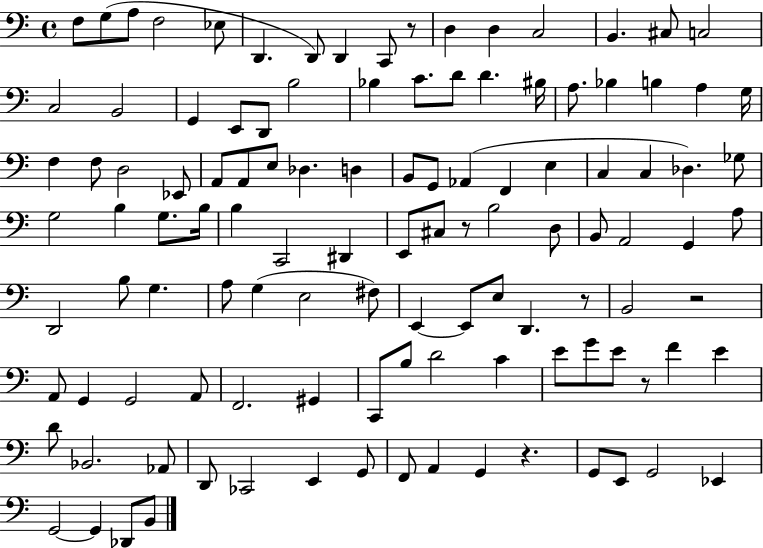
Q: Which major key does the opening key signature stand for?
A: C major